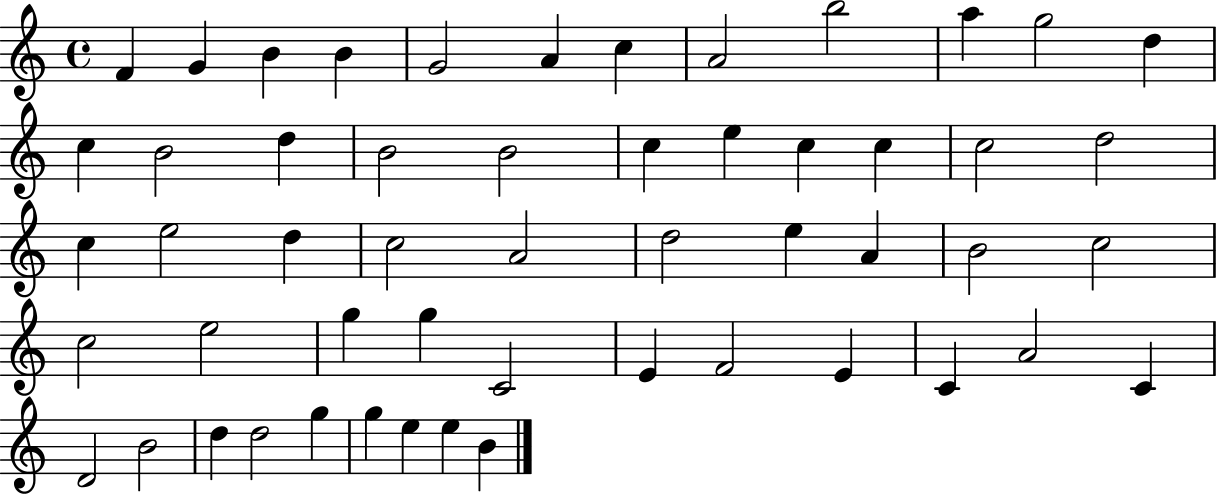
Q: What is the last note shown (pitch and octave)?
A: B4